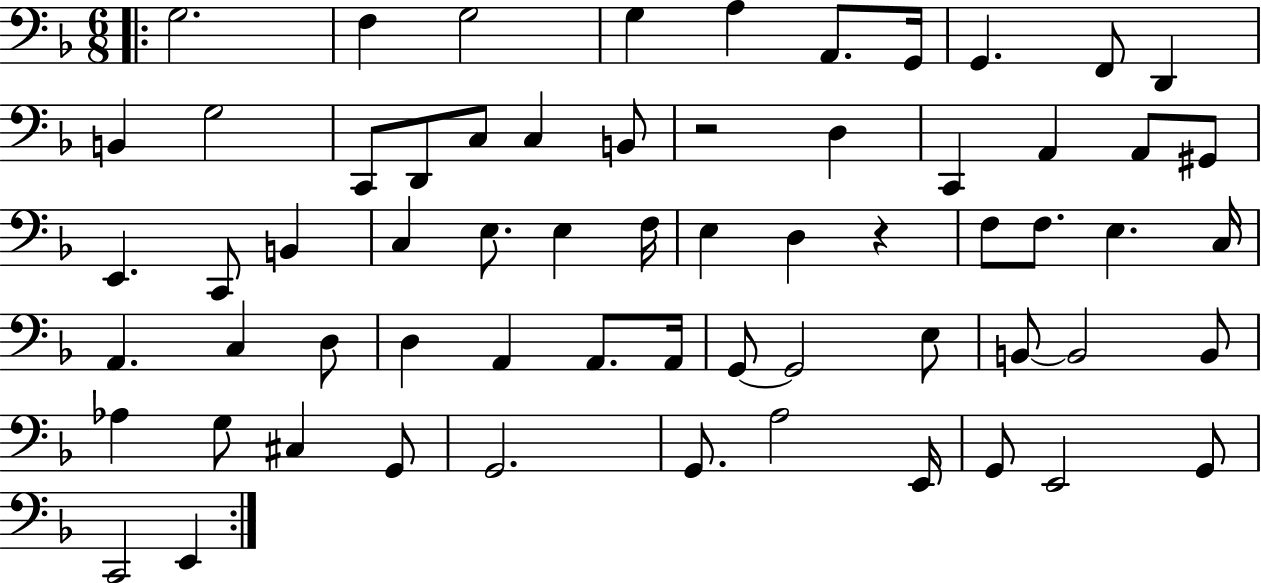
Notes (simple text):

G3/h. F3/q G3/h G3/q A3/q A2/e. G2/s G2/q. F2/e D2/q B2/q G3/h C2/e D2/e C3/e C3/q B2/e R/h D3/q C2/q A2/q A2/e G#2/e E2/q. C2/e B2/q C3/q E3/e. E3/q F3/s E3/q D3/q R/q F3/e F3/e. E3/q. C3/s A2/q. C3/q D3/e D3/q A2/q A2/e. A2/s G2/e G2/h E3/e B2/e B2/h B2/e Ab3/q G3/e C#3/q G2/e G2/h. G2/e. A3/h E2/s G2/e E2/h G2/e C2/h E2/q